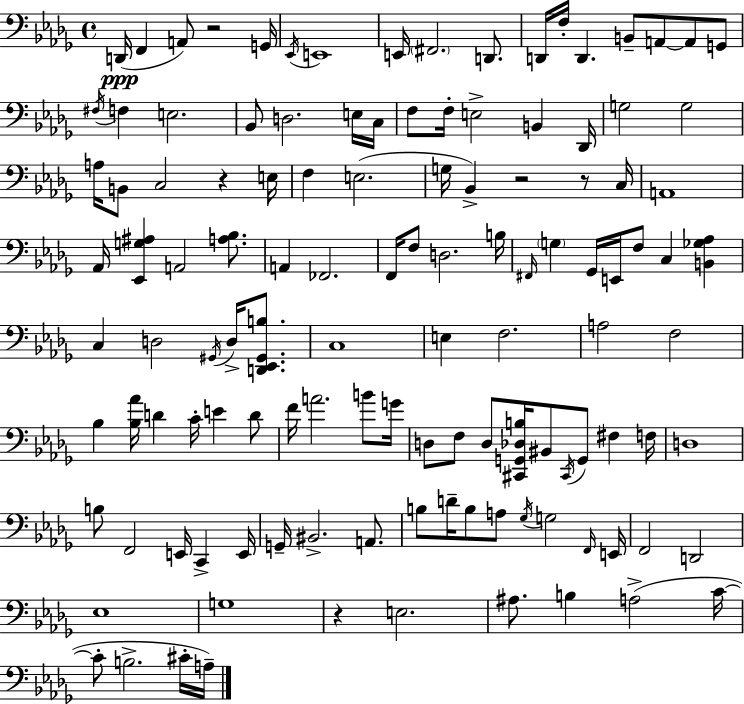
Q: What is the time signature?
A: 4/4